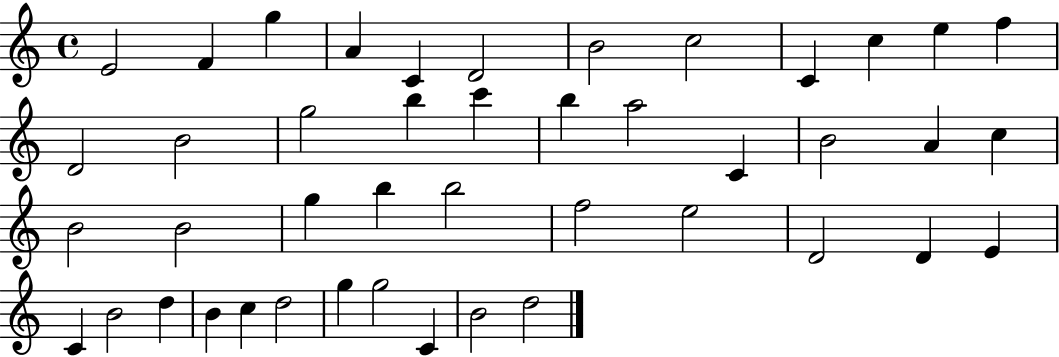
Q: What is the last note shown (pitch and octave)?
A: D5